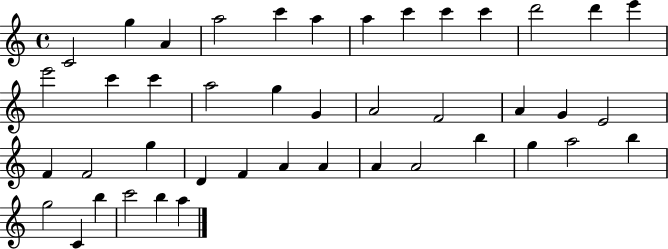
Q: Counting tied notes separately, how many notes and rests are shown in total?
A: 43